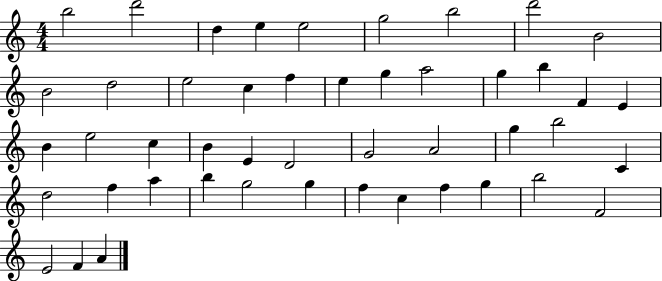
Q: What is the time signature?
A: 4/4